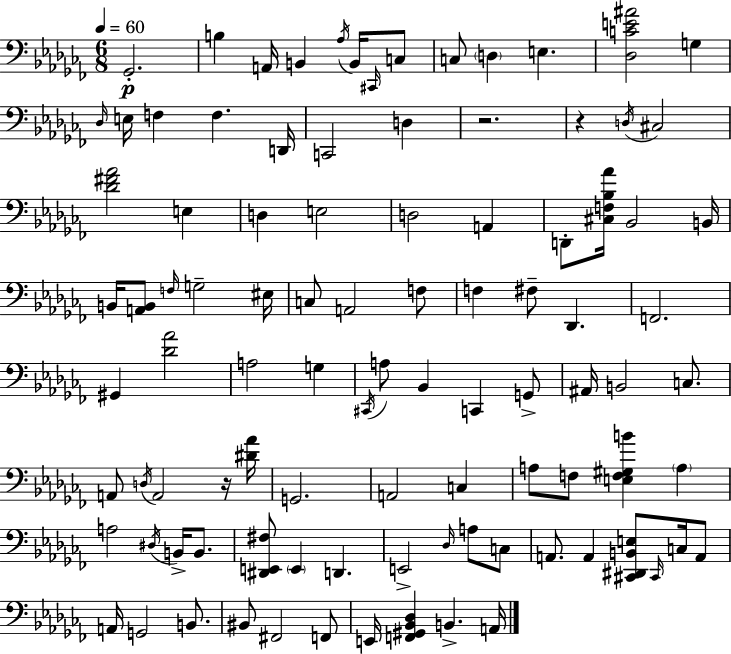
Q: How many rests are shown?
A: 3